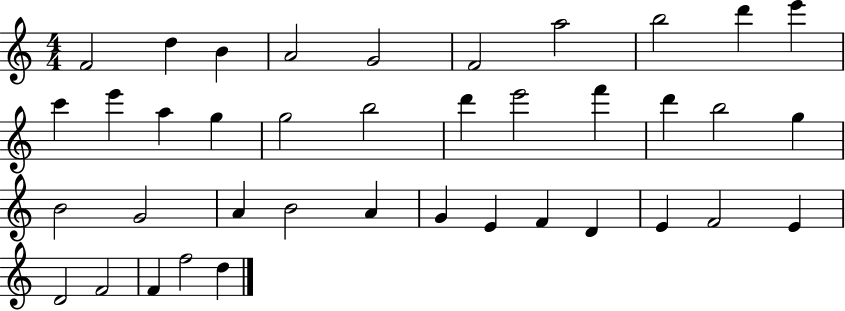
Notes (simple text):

F4/h D5/q B4/q A4/h G4/h F4/h A5/h B5/h D6/q E6/q C6/q E6/q A5/q G5/q G5/h B5/h D6/q E6/h F6/q D6/q B5/h G5/q B4/h G4/h A4/q B4/h A4/q G4/q E4/q F4/q D4/q E4/q F4/h E4/q D4/h F4/h F4/q F5/h D5/q